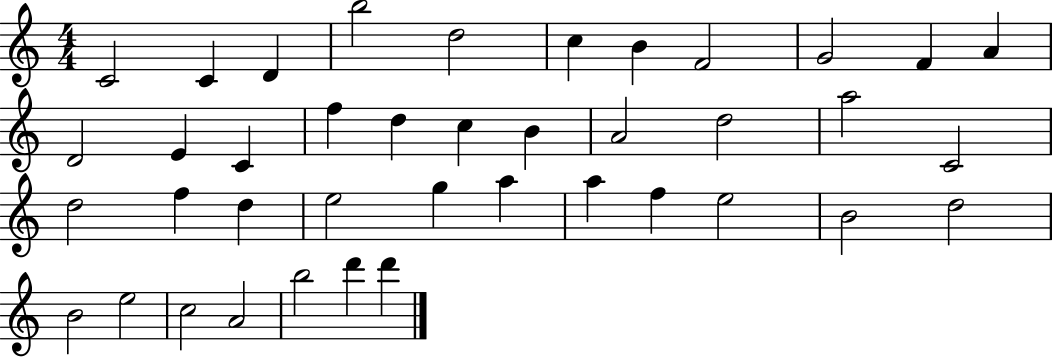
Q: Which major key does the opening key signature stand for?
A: C major